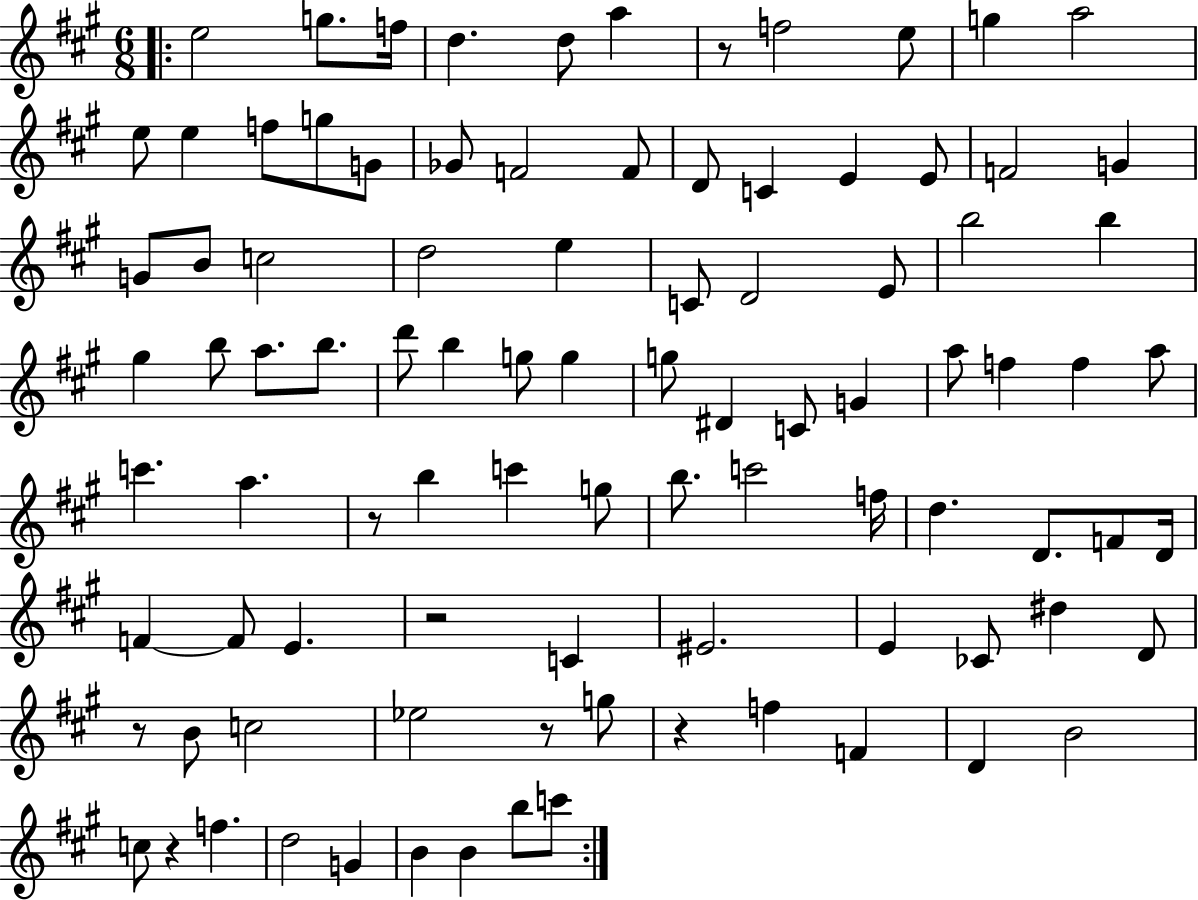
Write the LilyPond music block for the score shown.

{
  \clef treble
  \numericTimeSignature
  \time 6/8
  \key a \major
  \repeat volta 2 { \bar ".|:" e''2 g''8. f''16 | d''4. d''8 a''4 | r8 f''2 e''8 | g''4 a''2 | \break e''8 e''4 f''8 g''8 g'8 | ges'8 f'2 f'8 | d'8 c'4 e'4 e'8 | f'2 g'4 | \break g'8 b'8 c''2 | d''2 e''4 | c'8 d'2 e'8 | b''2 b''4 | \break gis''4 b''8 a''8. b''8. | d'''8 b''4 g''8 g''4 | g''8 dis'4 c'8 g'4 | a''8 f''4 f''4 a''8 | \break c'''4. a''4. | r8 b''4 c'''4 g''8 | b''8. c'''2 f''16 | d''4. d'8. f'8 d'16 | \break f'4~ f'8 e'4. | r2 c'4 | eis'2. | e'4 ces'8 dis''4 d'8 | \break r8 b'8 c''2 | ees''2 r8 g''8 | r4 f''4 f'4 | d'4 b'2 | \break c''8 r4 f''4. | d''2 g'4 | b'4 b'4 b''8 c'''8 | }
}